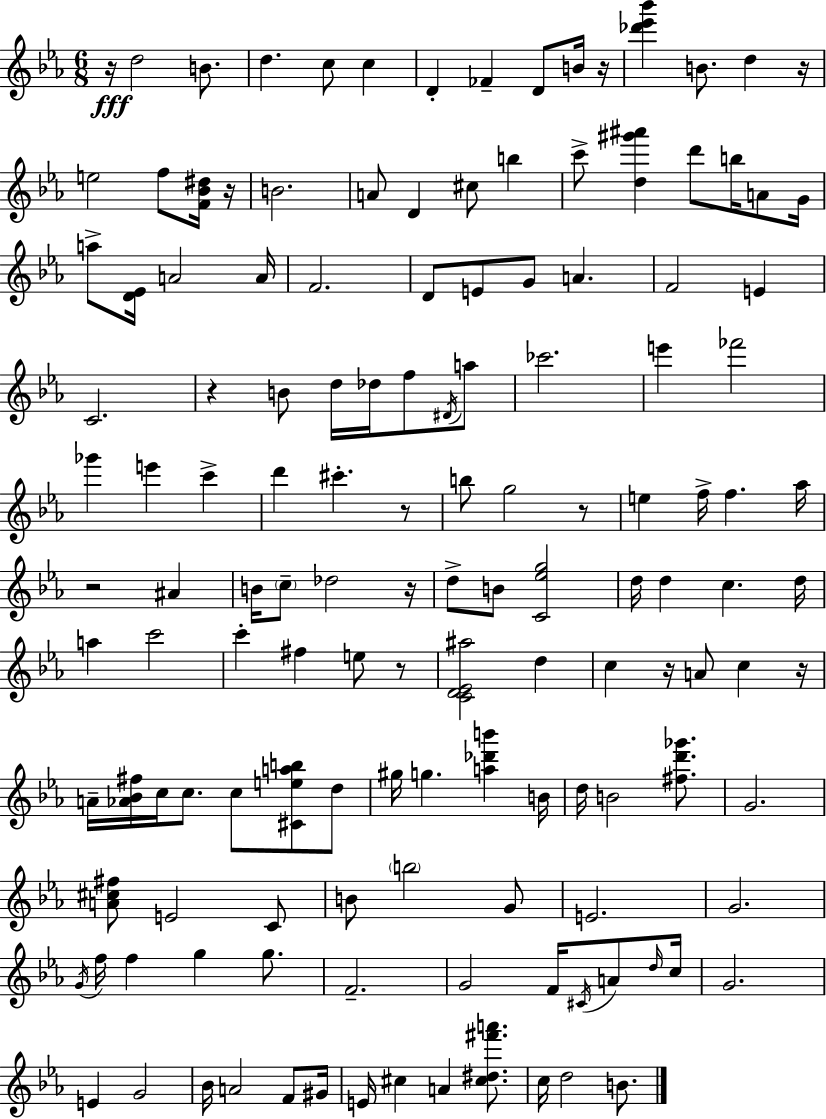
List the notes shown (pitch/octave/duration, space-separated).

R/s D5/h B4/e. D5/q. C5/e C5/q D4/q Fb4/q D4/e B4/s R/s [Db6,Eb6,Bb6]/q B4/e. D5/q R/s E5/h F5/e [F4,Bb4,D#5]/s R/s B4/h. A4/e D4/q C#5/e B5/q C6/e [D5,G#6,A#6]/q D6/e B5/s A4/e G4/s A5/e [D4,Eb4]/s A4/h A4/s F4/h. D4/e E4/e G4/e A4/q. F4/h E4/q C4/h. R/q B4/e D5/s Db5/s F5/e {D#4/s} A5/e Cb6/h. E6/q Fb6/h Gb6/q E6/q C6/q D6/q C#6/q. R/e B5/e G5/h R/e E5/q F5/s F5/q. Ab5/s R/h A#4/q B4/s C5/e Db5/h R/s D5/e B4/e [C4,Eb5,G5]/h D5/s D5/q C5/q. D5/s A5/q C6/h C6/q F#5/q E5/e R/e [C4,D4,Eb4,A#5]/h D5/q C5/q R/s A4/e C5/q R/s A4/s [Ab4,Bb4,F#5]/s C5/s C5/e. C5/e [C#4,E5,A5,B5]/e D5/e G#5/s G5/q. [A5,Db6,B6]/q B4/s D5/s B4/h [F#5,D6,Gb6]/e. G4/h. [A4,C#5,F#5]/e E4/h C4/e B4/e B5/h G4/e E4/h. G4/h. {G4/s} F5/s F5/q G5/q G5/e. F4/h. G4/h F4/s {C#4/s} A4/e {D5/s} C5/s G4/h. E4/q G4/h Bb4/s A4/h F4/e G#4/s E4/s C#5/q A4/q [C#5,D#5,F#6,A6]/e. C5/s D5/h B4/e.